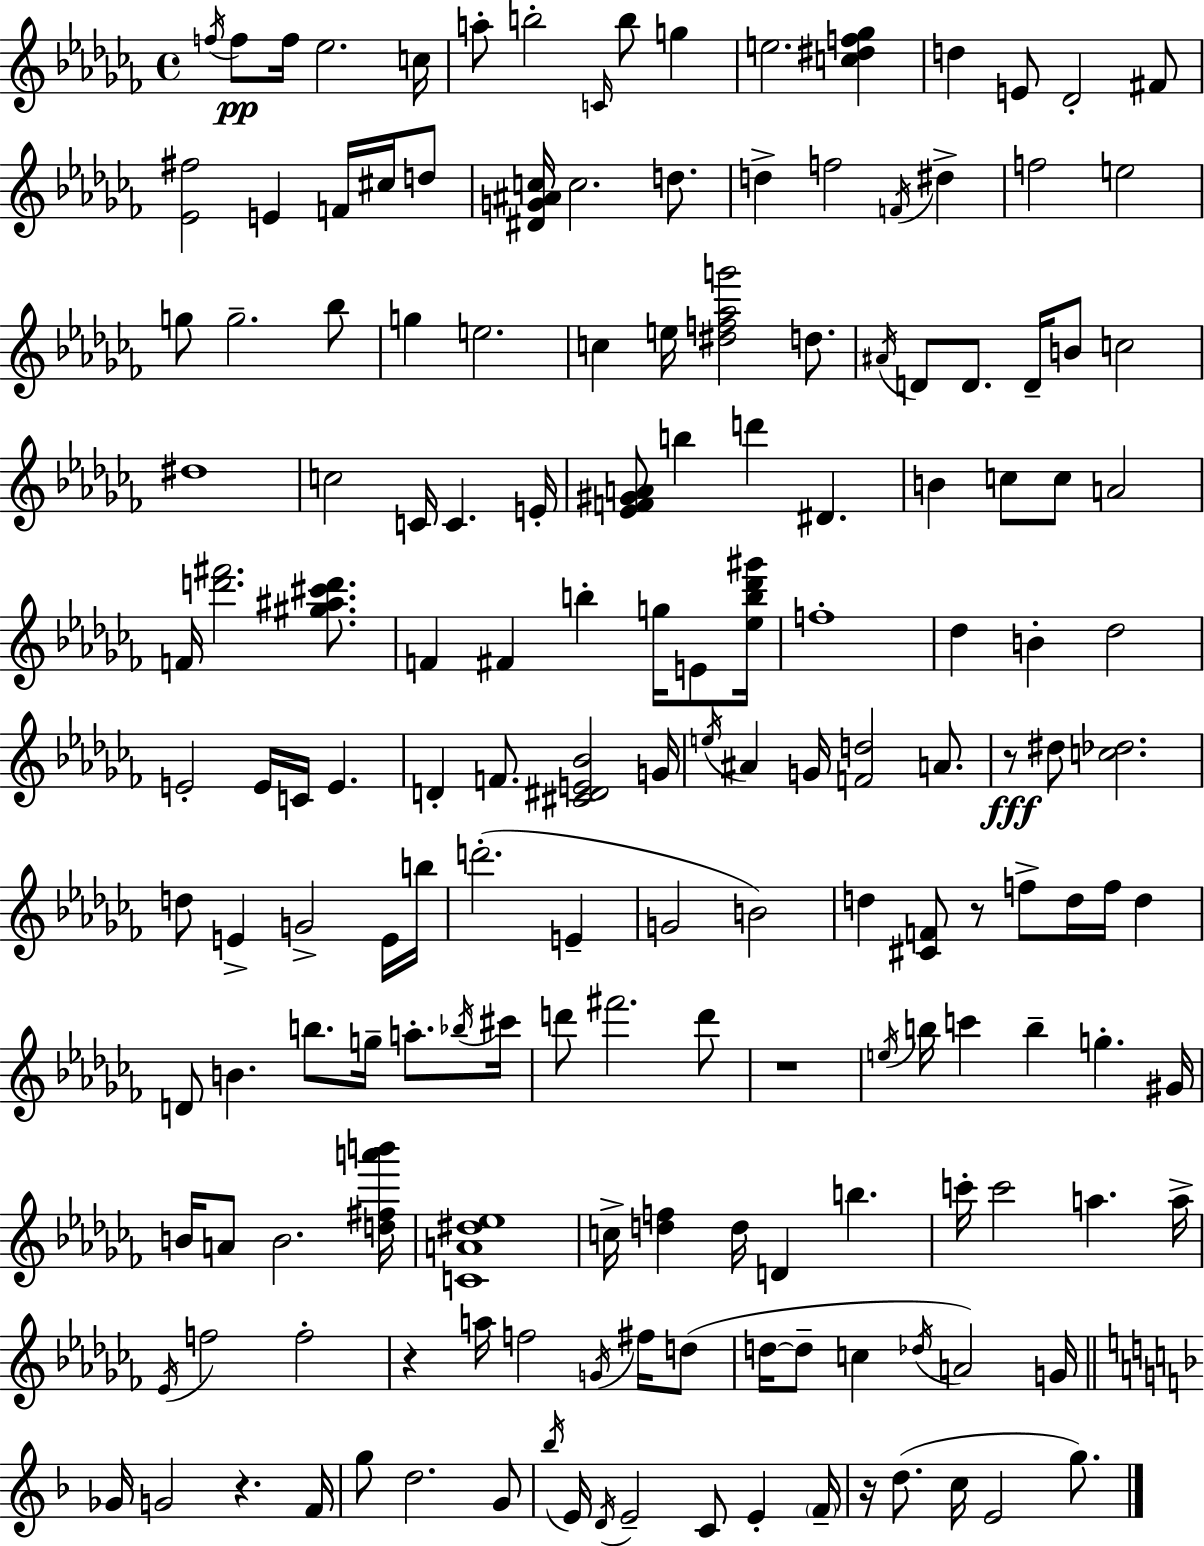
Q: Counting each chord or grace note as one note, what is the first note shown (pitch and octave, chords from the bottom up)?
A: F5